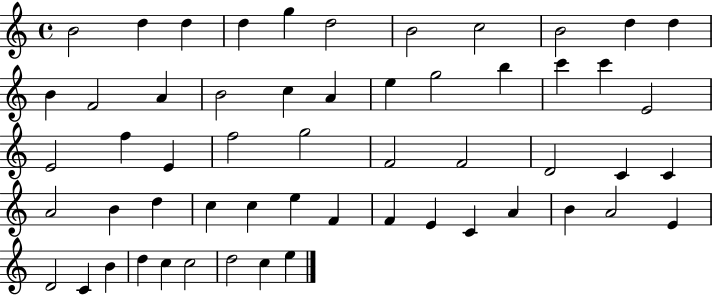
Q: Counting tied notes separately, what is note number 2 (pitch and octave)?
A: D5